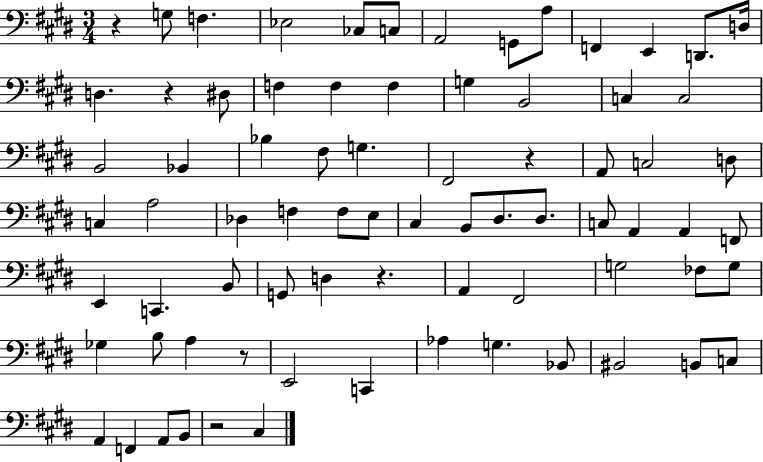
R/q G3/e F3/q. Eb3/h Cb3/e C3/e A2/h G2/e A3/e F2/q E2/q D2/e. D3/s D3/q. R/q D#3/e F3/q F3/q F3/q G3/q B2/h C3/q C3/h B2/h Bb2/q Bb3/q F#3/e G3/q. F#2/h R/q A2/e C3/h D3/e C3/q A3/h Db3/q F3/q F3/e E3/e C#3/q B2/e D#3/e. D#3/e. C3/e A2/q A2/q F2/e E2/q C2/q. B2/e G2/e D3/q R/q. A2/q F#2/h G3/h Fb3/e G3/e Gb3/q B3/e A3/q R/e E2/h C2/q Ab3/q G3/q. Bb2/e B#2/h B2/e C3/e A2/q F2/q A2/e B2/e R/h C#3/q